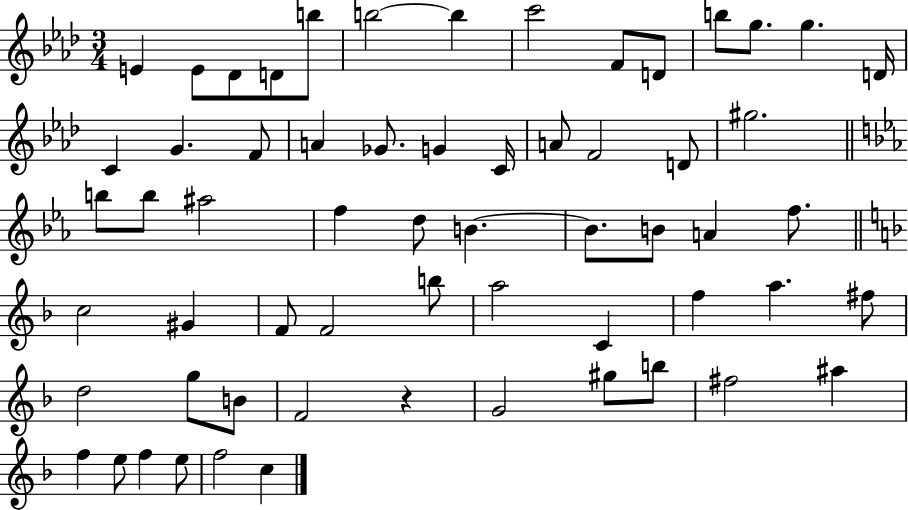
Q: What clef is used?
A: treble